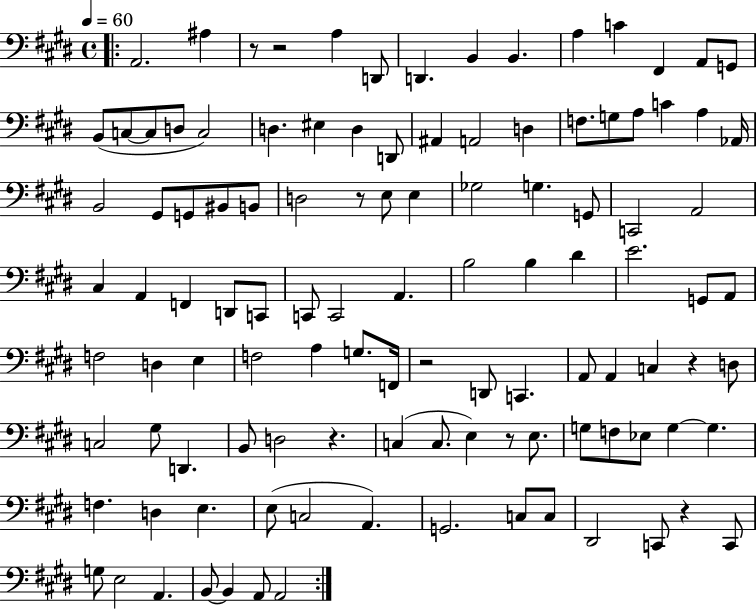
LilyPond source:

{
  \clef bass
  \time 4/4
  \defaultTimeSignature
  \key e \major
  \tempo 4 = 60
  \repeat volta 2 { \bar ".|:" a,2. ais4 | r8 r2 a4 d,8 | d,4. b,4 b,4. | a4 c'4 fis,4 a,8 g,8 | \break b,8( c8~ c8 d8 c2) | d4. eis4 d4 d,8 | ais,4 a,2 d4 | f8. g8 a8 c'4 a4 aes,16 | \break b,2 gis,8 g,8 bis,8 b,8 | d2 r8 e8 e4 | ges2 g4. g,8 | c,2 a,2 | \break cis4 a,4 f,4 d,8 c,8 | c,8 c,2 a,4. | b2 b4 dis'4 | e'2. g,8 a,8 | \break f2 d4 e4 | f2 a4 g8. f,16 | r2 d,8 c,4. | a,8 a,4 c4 r4 d8 | \break c2 gis8 d,4. | b,8 d2 r4. | c4( c8. e4) r8 e8. | g8 f8 ees8 g4~ g4. | \break f4. d4 e4. | e8( c2 a,4.) | g,2. c8 c8 | dis,2 c,8 r4 c,8 | \break g8 e2 a,4. | b,8~ b,4 a,8 a,2 | }
}